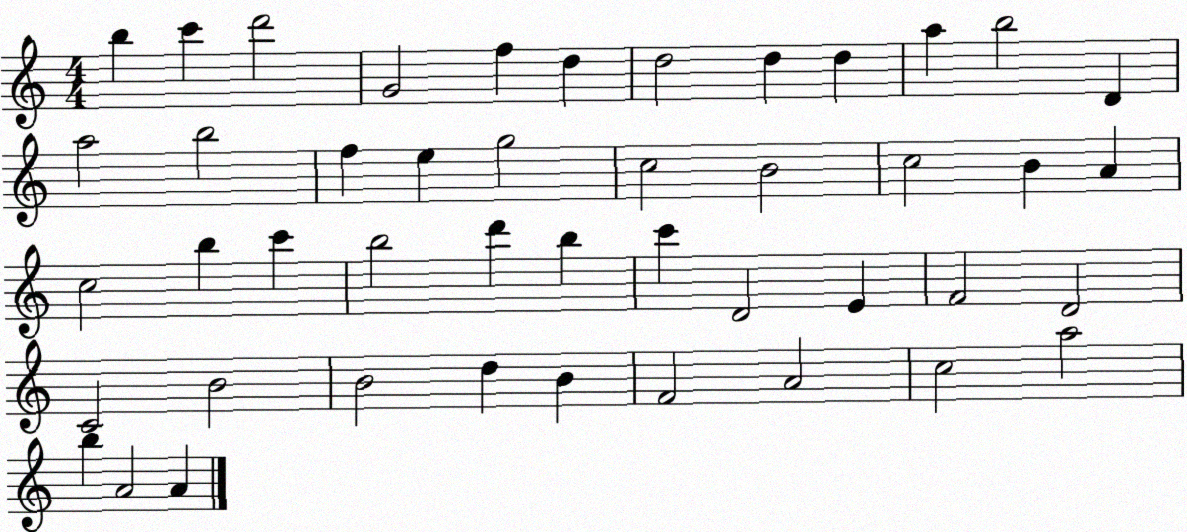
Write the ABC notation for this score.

X:1
T:
M:4/4
L:1/8
K:C
b2 c'2 d'4 | G4 f2 d2 | d4 d2 d2 | a2 b4 D2 |
a4 b4 | f2 e2 g4 | c4 B4 | c4 B2 A2 |
c4 b2 c'2 | b4 d'2 b2 | c'2 D4 E2 | F4 D4 |
C4 B4 | B4 d2 B2 | F4 A4 | c4 a4 |
b2 A4 A2 |]